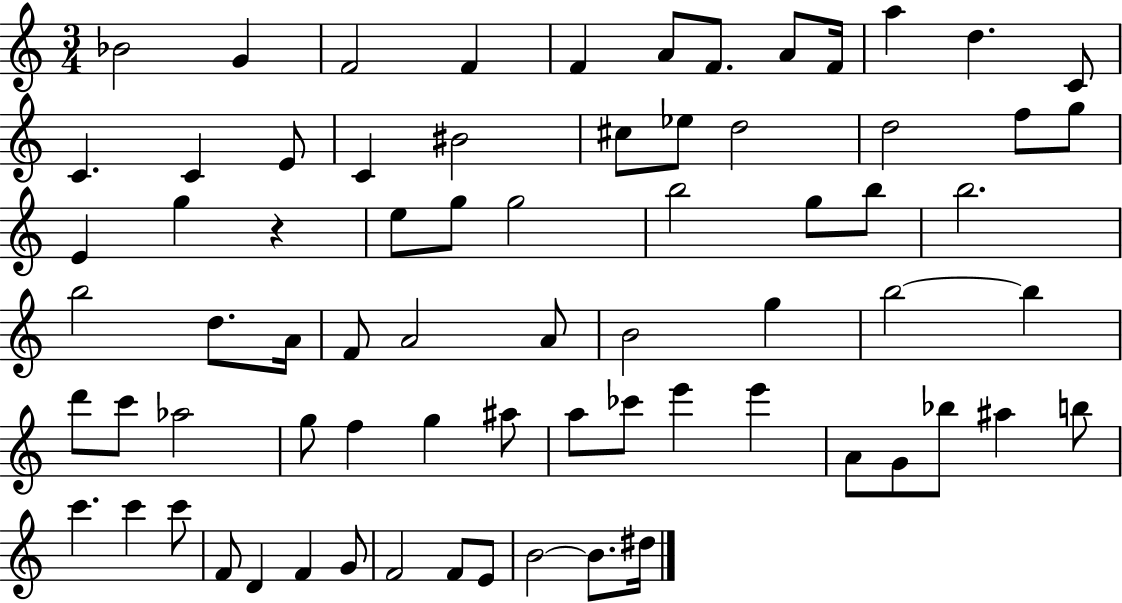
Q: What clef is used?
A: treble